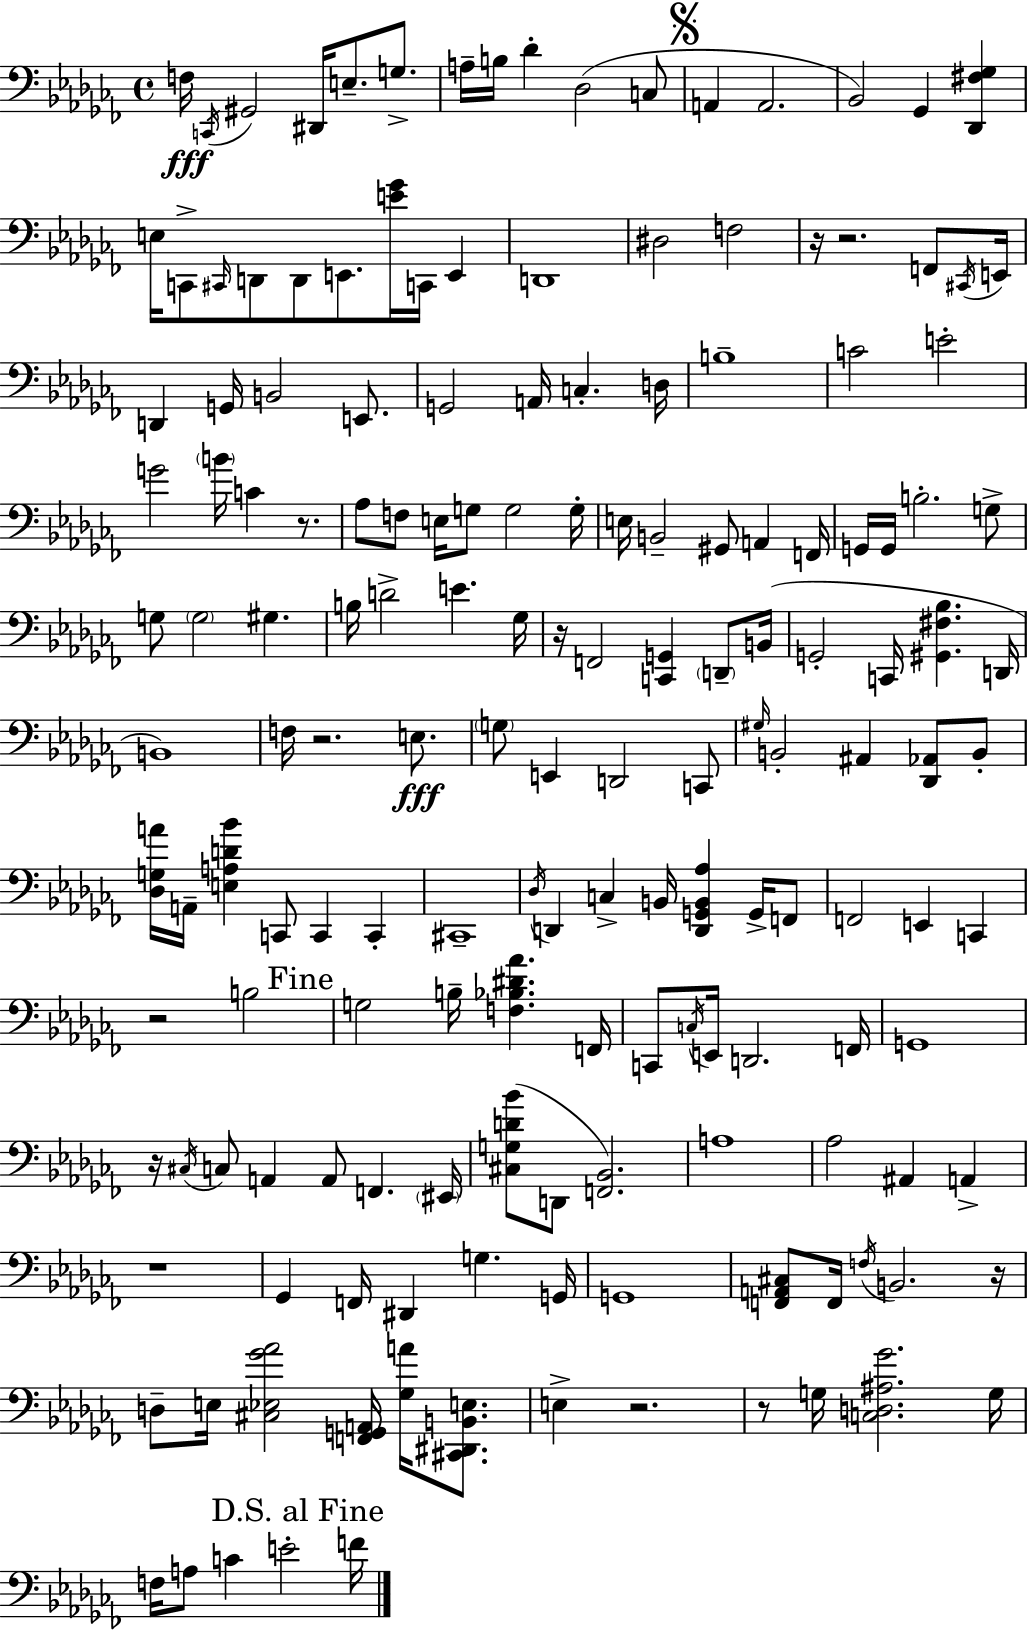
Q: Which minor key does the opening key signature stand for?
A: Ab minor